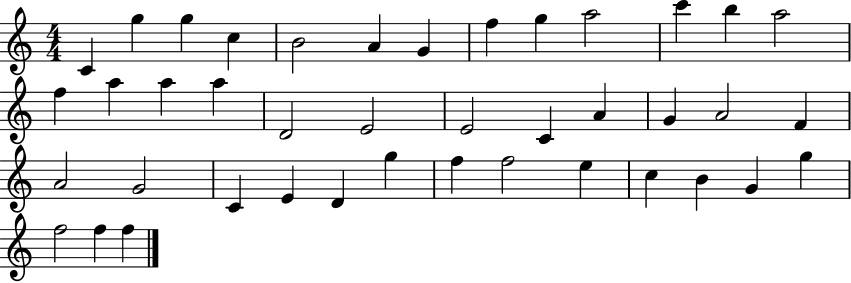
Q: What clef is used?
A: treble